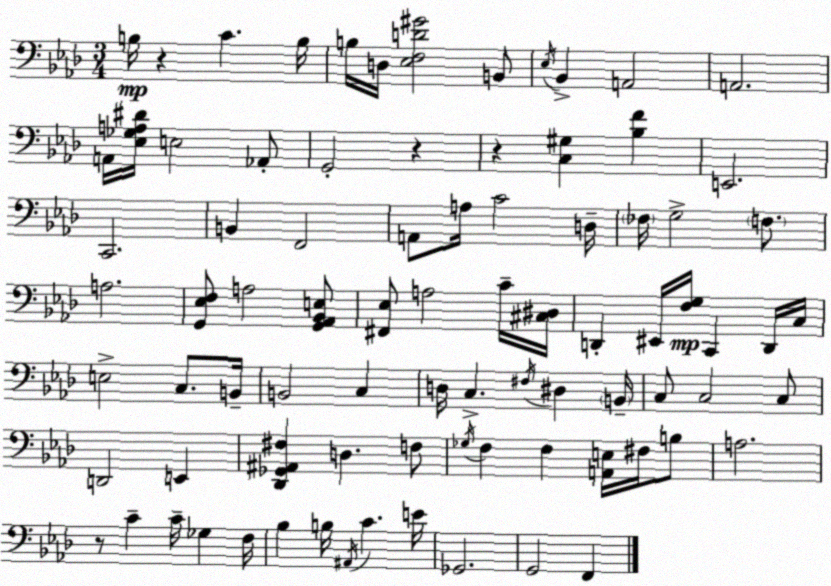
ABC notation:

X:1
T:
M:3/4
L:1/8
K:Fm clef=bass
!mp!=B,/2 z2 C3 =B,/2 | =B,/2 =D,/2 [E,F,=D^G]4 =B,, | {/E,/2} !accent!B,,2 =A,,4 | =A,,6 |
=A,,/2 [E,_G,=A,^D]/2 =E,4 ._A,, | .G,,4 z2 | z2 [C,^G,]2 [B,F]2 | =E,,6 |
C,,6 | =B,,2 F,,4 | =A,, =A,/2 C4 !tenuto!=D,/2 | _F,/2 !accent!G,4 =F,3/2 |
=A,6 | [G,,E,F,] =A,4 [G,,_A,,B,,=E,] | [^F,,E,] =A,4 !tenuto!C/2 [^C,^D,]/2 | .=D,,2 ^E,,/2 !mp![F,G,]/2 C,,2 =D,,/2 C,/2 |
!accent!=E,4 C,3/2 !tenuto!=B,,/2 | =B,,4 C,2 | =D,/2 !accent!C,3 {/^F,/2} ^D,2 !tenuto!=B,,/2 | C, C,4 C, |
=D,,4 =E,,2 | [D,,_G,,^A,,^F,]2 =D,3 =F, | {/_G,/2} F,2 F,2 [=A,,=E,]/2 ^F,/2 =B, | =A,6 |
z !tenuto!C2 !tenuto!C/2 _G,2 F,/2 | B,2 =B,/2 {/^A,,/2} C3 =E/2 | _G,,6 | G,,4 F,,2 |]